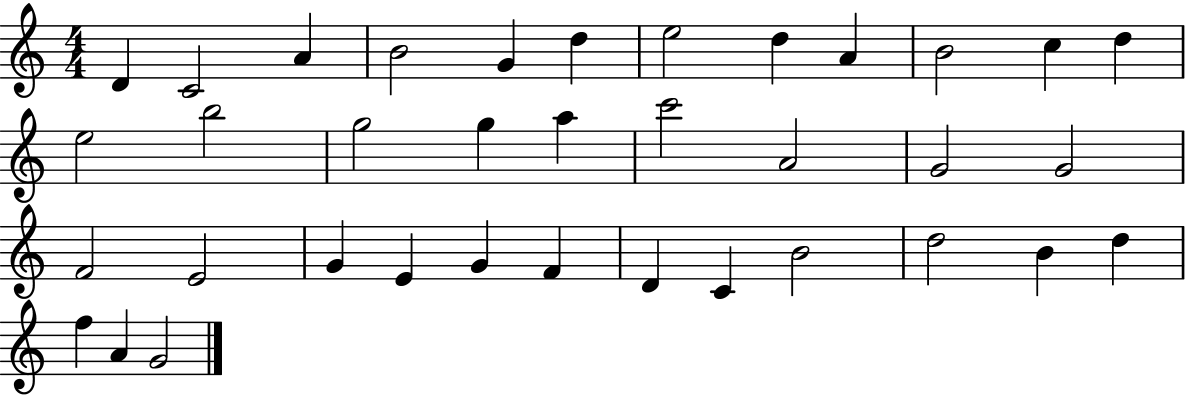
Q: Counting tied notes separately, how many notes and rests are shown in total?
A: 36